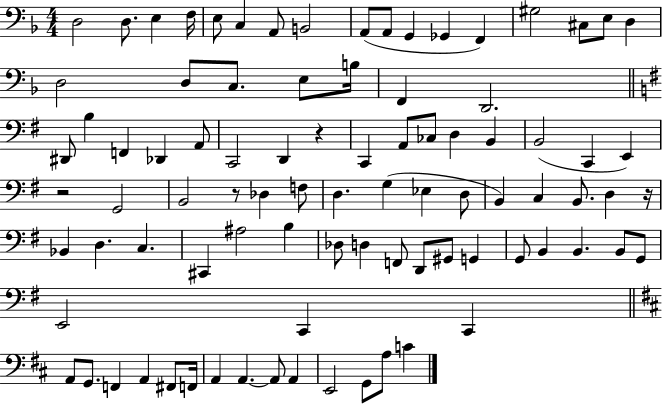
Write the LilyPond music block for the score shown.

{
  \clef bass
  \numericTimeSignature
  \time 4/4
  \key f \major
  d2 d8. e4 f16 | e8 c4 a,8 b,2 | a,8( a,8 g,4 ges,4 f,4) | gis2 cis8 e8 d4 | \break d2 d8 c8. e8 b16 | f,4 d,2. | \bar "||" \break \key g \major dis,8 b4 f,4 des,4 a,8 | c,2 d,4 r4 | c,4 a,8 ces8 d4 b,4 | b,2( c,4 e,4) | \break r2 g,2 | b,2 r8 des4 f8 | d4. g4( ees4 d8 | b,4) c4 b,8. d4 r16 | \break bes,4 d4. c4. | cis,4 ais2 b4 | des8 d4 f,8 d,8 gis,8 g,4 | g,8 b,4 b,4. b,8 g,8 | \break e,2 c,4 c,4 | \bar "||" \break \key b \minor a,8 g,8. f,4 a,4 fis,8 f,16 | a,4 a,4.~ a,8 a,4 | e,2 g,8 a8 c'4 | \bar "|."
}